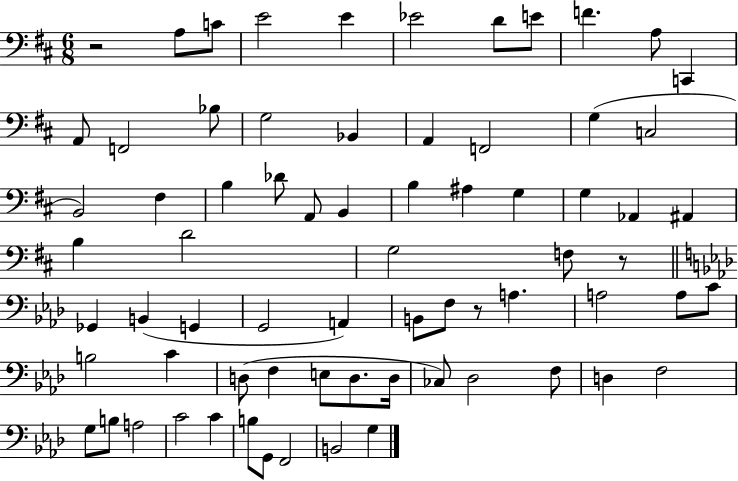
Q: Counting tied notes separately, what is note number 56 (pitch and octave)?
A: F3